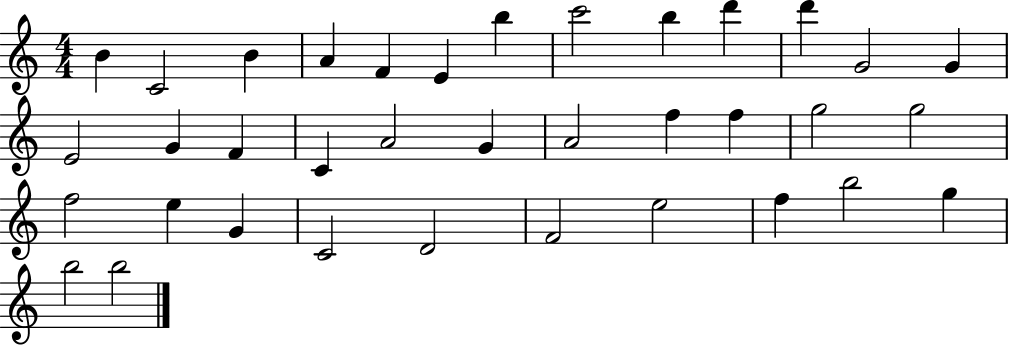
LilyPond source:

{
  \clef treble
  \numericTimeSignature
  \time 4/4
  \key c \major
  b'4 c'2 b'4 | a'4 f'4 e'4 b''4 | c'''2 b''4 d'''4 | d'''4 g'2 g'4 | \break e'2 g'4 f'4 | c'4 a'2 g'4 | a'2 f''4 f''4 | g''2 g''2 | \break f''2 e''4 g'4 | c'2 d'2 | f'2 e''2 | f''4 b''2 g''4 | \break b''2 b''2 | \bar "|."
}